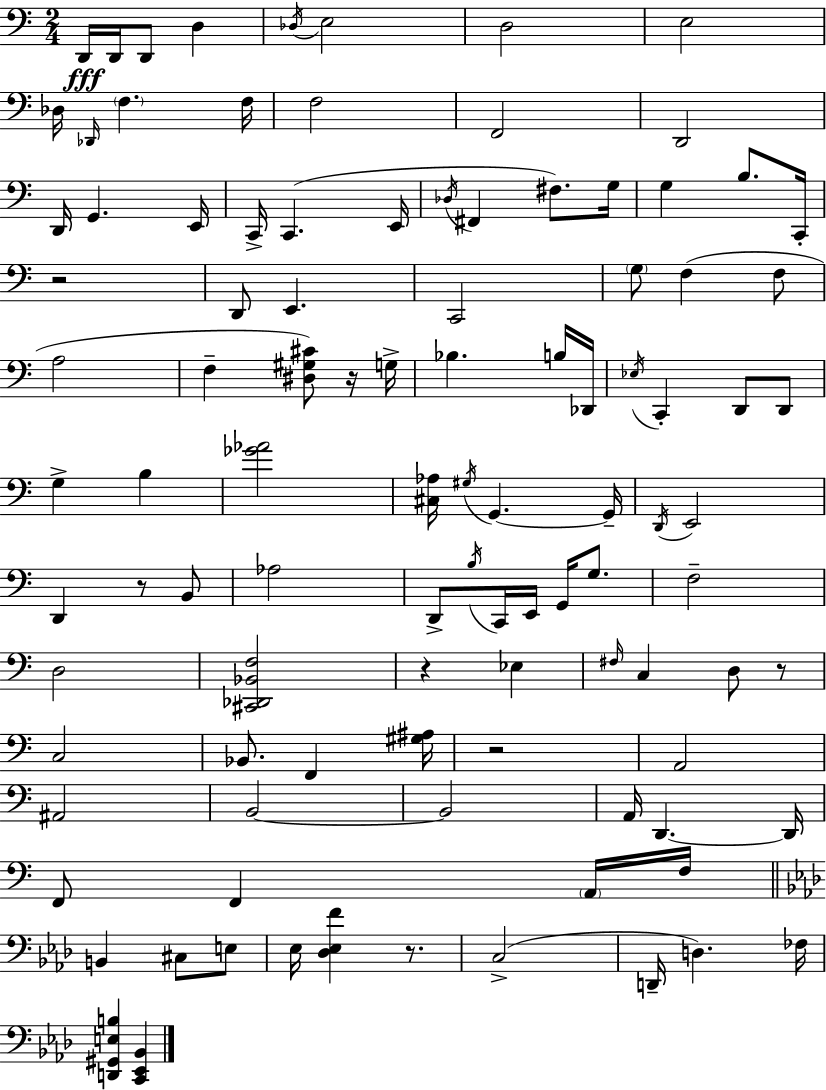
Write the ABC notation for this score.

X:1
T:
M:2/4
L:1/8
K:C clef=bass
!fff!D,,/2 D,,/2 D,, D,2 | {/_D,/2} E,4 | D,4 | E,4 |
_D,/2 {_D,,/2} F,3 F,/2 | F,4 | F,,4 | D,,4 |
D,,/2 G,,3 E,,/2 | !accent!C,,/2 (C,,3 E,,/2 | {/_D,/2} ^F,,2 ^F,3/2) G,/2 | G,2 B,3/2 .C,,/2 |
z4 | D,, E,,3 | C,,4 | G, (F,2 F, |
A,4 | !tenuto!F,2 [^D,^G,^C]) z/2 !accent!=G,/2 | _B,3 =B,/2 _D,,/2 | {/_E,/2} .C,,2 D,, D,, |
!accent!G,2 B,2 | [_G_A]4 | [^C,_A,]/2 {/^G,/2} =G,,3- !tenuto!=G,,/2 | {/D,,/2} E,,4 |
D,,2 z B,, | _A,4 | !accent!D,, {/B,/2} C,,/2 E,,/2 G,,/2 G,3/2 | !tenuto!F,4 |
D,4 | [^C,,_D,,_B,,F,]4 | z2 _E,2 | {^F,/2} C,2 D, z |
C,4 | _B,,3/2 F,,2 [^G,^A,]/2 | z4 | A,,4 |
^A,,4 | B,,4- | B,,4 | A,,/2 D,,3- D,,/2 |
F,, F,,2 A,,/2 F,/2 ||
K:Ab clef=bass
=B,,2 ^C, =E, | E,/2 [D,E,F]2 z3/2 | (!accent!C,4 | !tenuto!=D,,/2 =D,3) _F,/2 |
[=D,,^G,,=E,=B,]2 [C,,_E,,_B,,]2 |]